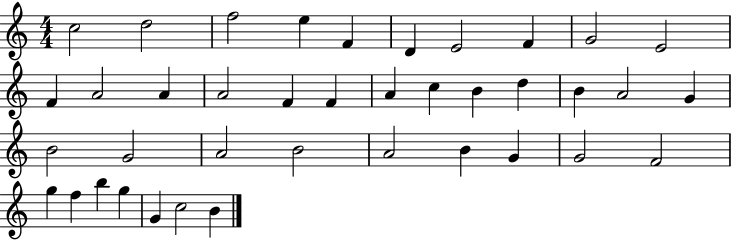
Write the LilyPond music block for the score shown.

{
  \clef treble
  \numericTimeSignature
  \time 4/4
  \key c \major
  c''2 d''2 | f''2 e''4 f'4 | d'4 e'2 f'4 | g'2 e'2 | \break f'4 a'2 a'4 | a'2 f'4 f'4 | a'4 c''4 b'4 d''4 | b'4 a'2 g'4 | \break b'2 g'2 | a'2 b'2 | a'2 b'4 g'4 | g'2 f'2 | \break g''4 f''4 b''4 g''4 | g'4 c''2 b'4 | \bar "|."
}